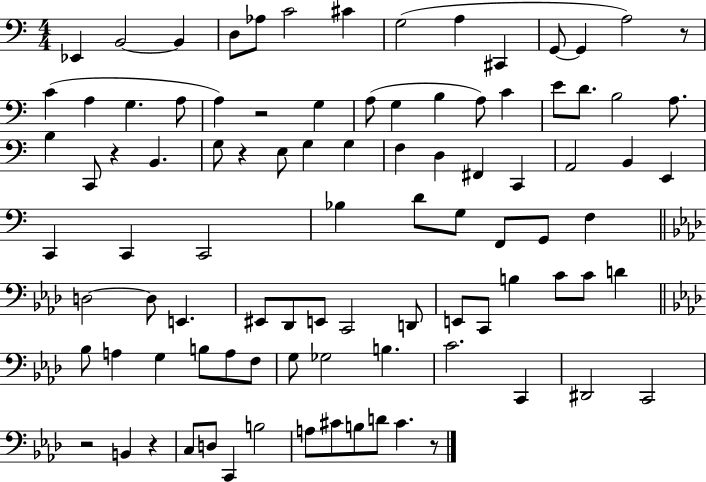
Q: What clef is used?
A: bass